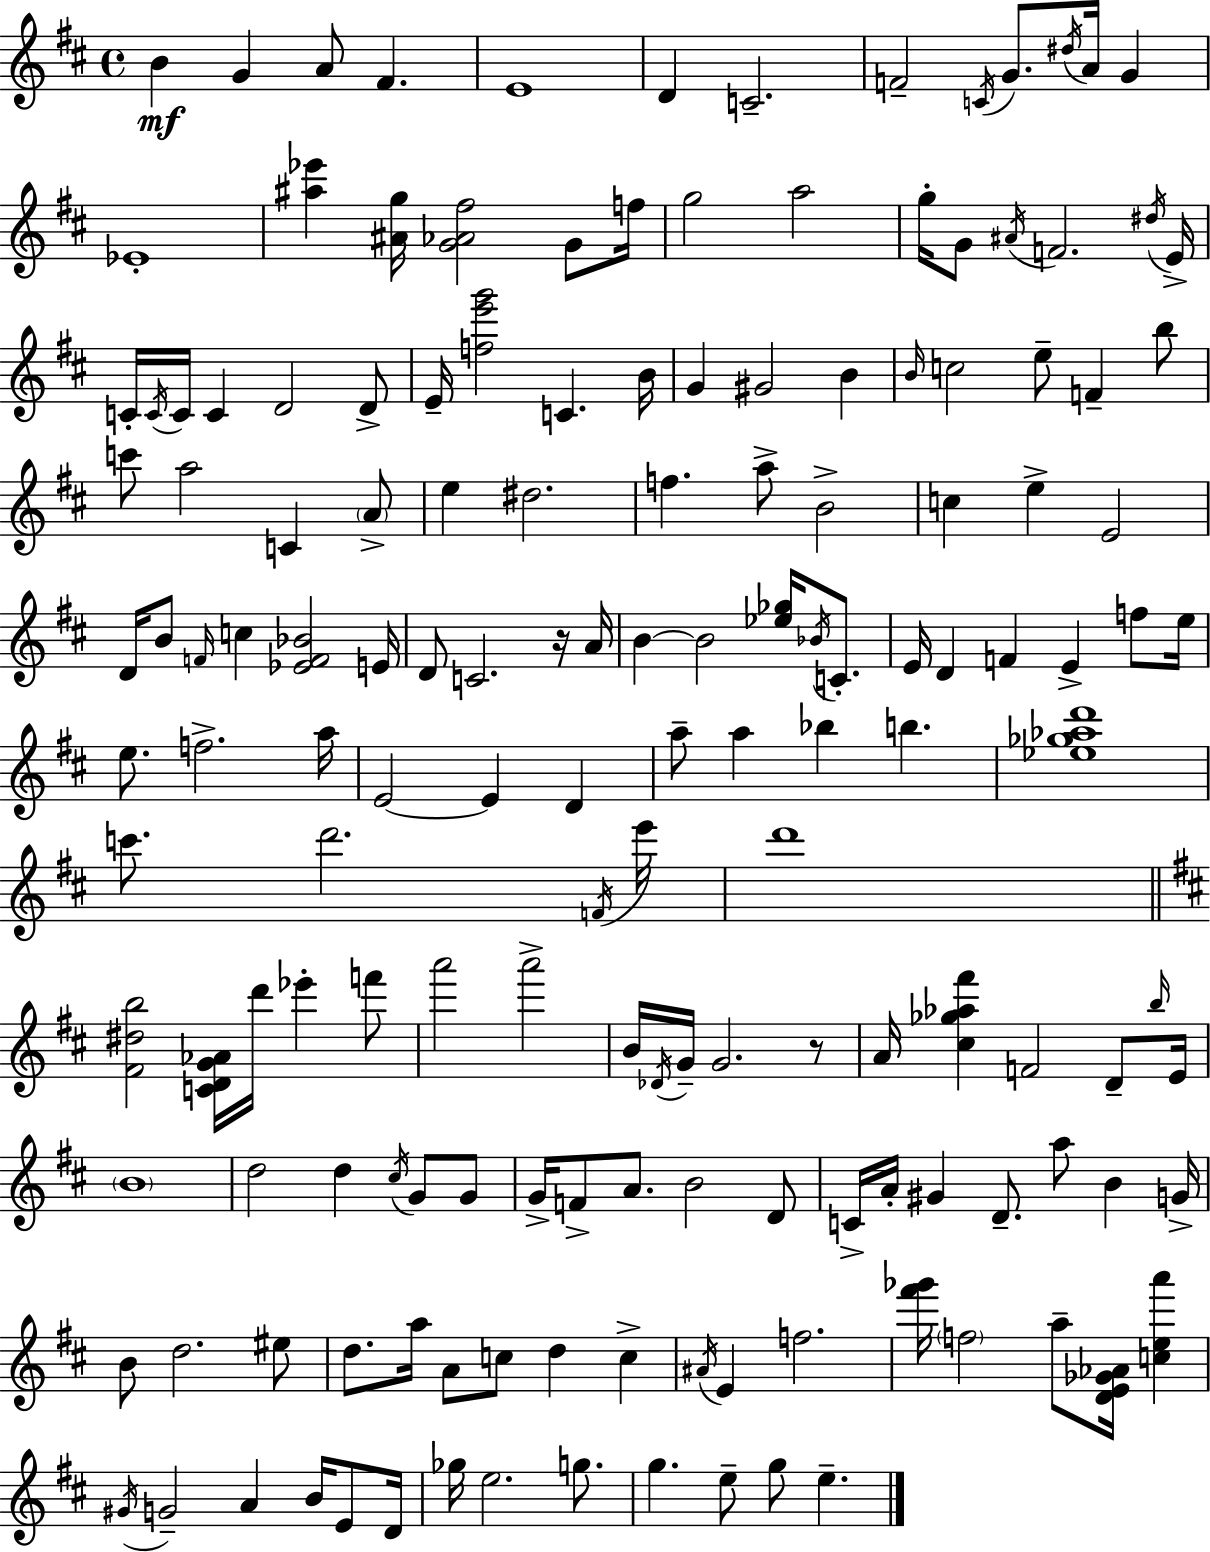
B4/q G4/q A4/e F#4/q. E4/w D4/q C4/h. F4/h {C4/s} G4/e. {D#5/s} A4/s G4/q Eb4/w [A#5,Eb6]/q [A#4,G5]/s [G4,Ab4,F#5]/h G4/e F5/s G5/h A5/h G5/s G4/e {A#4/s} F4/h. {D#5/s} E4/s C4/s {C4/s} C4/s C4/q D4/h D4/e E4/s [F5,E6,G6]/h C4/q. B4/s G4/q G#4/h B4/q {B4/s} C5/h E5/e F4/q B5/e C6/e A5/h C4/q A4/e E5/q D#5/h. F5/q. A5/e B4/h C5/q E5/q E4/h D4/s B4/e {F4/s} C5/q [Eb4,F4,Bb4]/h E4/s D4/e C4/h. R/s A4/s B4/q B4/h [Eb5,Gb5]/s {Bb4/s} C4/e. E4/s D4/q F4/q E4/q F5/e E5/s E5/e. F5/h. A5/s E4/h E4/q D4/q A5/e A5/q Bb5/q B5/q. [Eb5,Gb5,Ab5,D6]/w C6/e. D6/h. {F4/s} E6/s D6/w [F#4,D#5,B5]/h [C4,D4,G4,Ab4]/s D6/s Eb6/q F6/e A6/h A6/h B4/s {Db4/s} G4/s G4/h. R/e A4/s [C#5,Gb5,Ab5,F#6]/q F4/h D4/e {B5/s} E4/s B4/w D5/h D5/q {C#5/s} G4/e G4/e G4/s F4/e A4/e. B4/h D4/e C4/s A4/s G#4/q D4/e. A5/e B4/q G4/s B4/e D5/h. E#5/e D5/e. A5/s A4/e C5/e D5/q C5/q {A#4/s} E4/q F5/h. [F#6,Gb6]/s F5/h A5/e [D4,E4,Gb4,Ab4]/s [C5,E5,A6]/q {G#4/s} G4/h A4/q B4/s E4/e D4/s Gb5/s E5/h. G5/e. G5/q. E5/e G5/e E5/q.